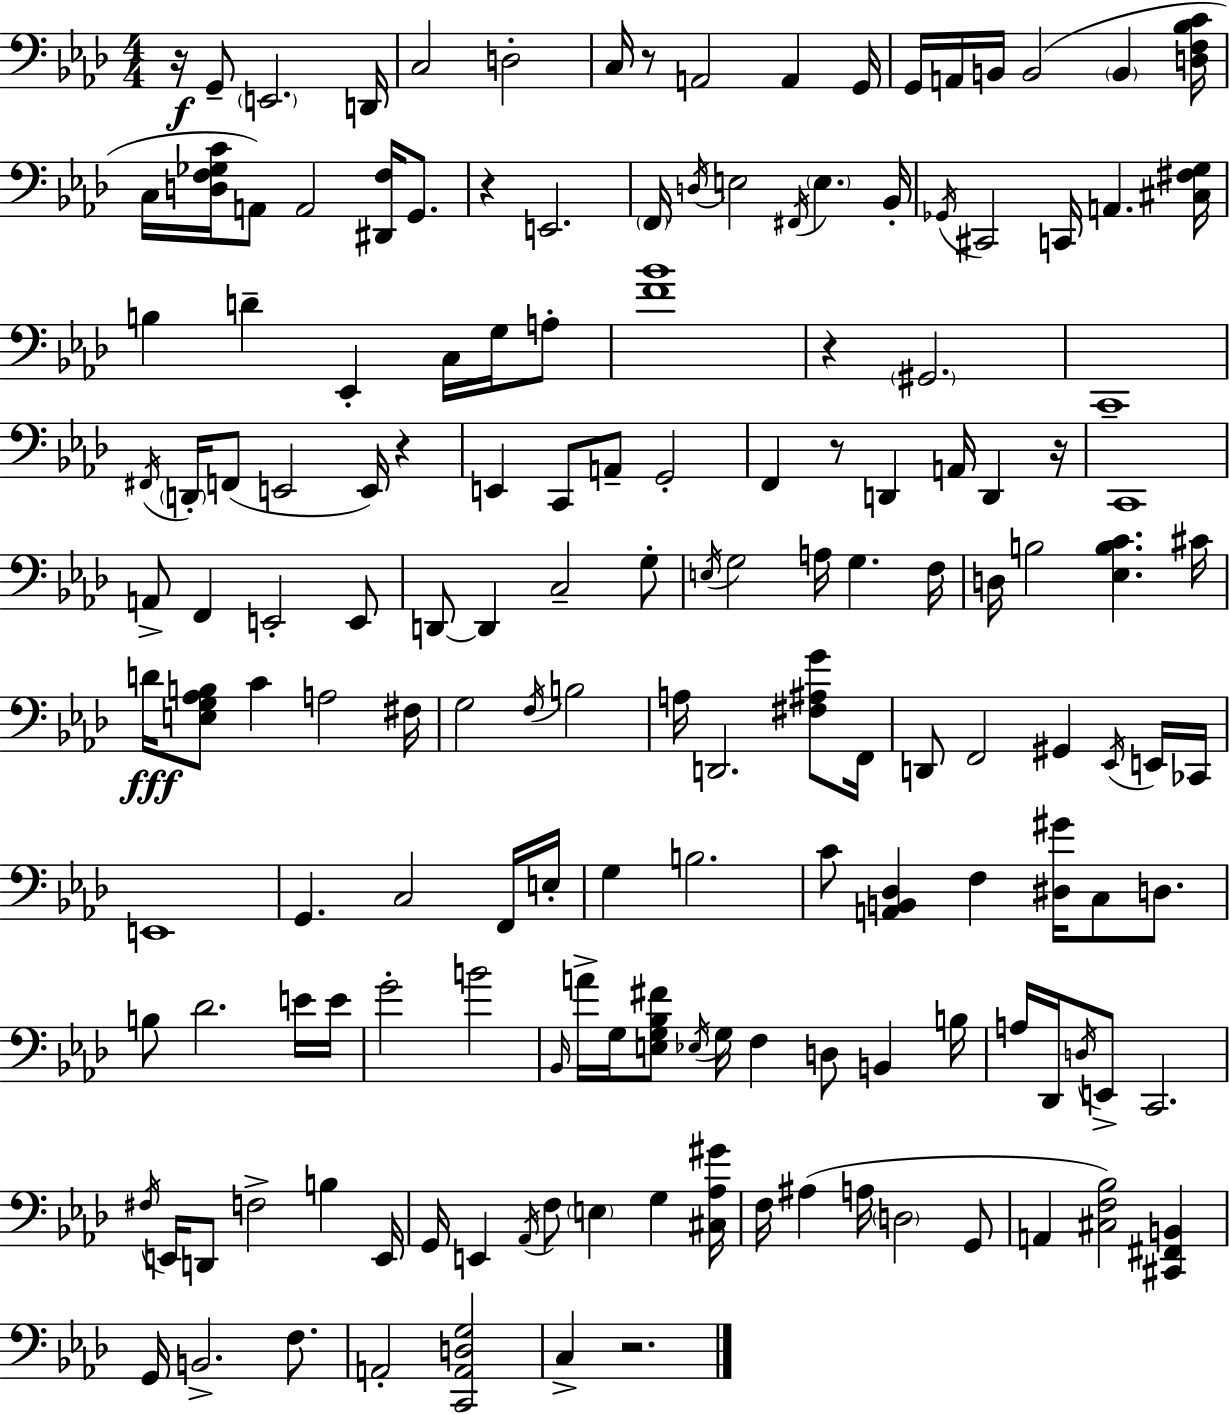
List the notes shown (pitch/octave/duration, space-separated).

R/s G2/e E2/h. D2/s C3/h D3/h C3/s R/e A2/h A2/q G2/s G2/s A2/s B2/s B2/h B2/q [D3,F3,Bb3,C4]/s C3/s [D3,F3,Gb3,C4]/s A2/e A2/h [D#2,F3]/s G2/e. R/q E2/h. F2/s {D3/s} E3/h {F#2/s} E3/q. Bb2/s {Gb2/s} C#2/h C2/s A2/q. [C#3,F#3,G3]/s B3/q D4/q Eb2/q C3/s G3/s A3/e [F4,Bb4]/w R/q G#2/h. C2/w {F#2/s} D2/s F2/e E2/h E2/s R/q E2/q C2/e A2/e G2/h F2/q R/e D2/q A2/s D2/q R/s C2/w A2/e F2/q E2/h E2/e D2/e D2/q C3/h G3/e {E3/s} G3/h A3/s G3/q. F3/s D3/s B3/h [Eb3,B3,C4]/q. C#4/s D4/s [E3,G3,Ab3,B3]/e C4/q A3/h F#3/s G3/h {F3/s} B3/h A3/s D2/h. [F#3,A#3,G4]/e F2/s D2/e F2/h G#2/q {Eb2/s} E2/s Cb2/s E2/w G2/q. C3/h F2/s E3/s G3/q B3/h. C4/e [A2,B2,Db3]/q F3/q [D#3,G#4]/s C3/e D3/e. B3/e Db4/h. E4/s E4/s G4/h B4/h {Bb2/s} A4/s G3/s [E3,G3,Bb3,F#4]/e {Eb3/s} G3/s F3/q D3/e B2/q B3/s A3/s Db2/s {D3/s} E2/e C2/h. {F#3/s} E2/s D2/e F3/h B3/q E2/s G2/s E2/q {Ab2/s} F3/e E3/q G3/q [C#3,Ab3,G#4]/s F3/s A#3/q A3/s D3/h G2/e A2/q [C#3,F3,Bb3]/h [C#2,F#2,B2]/q G2/s B2/h. F3/e. A2/h [C2,A2,D3,G3]/h C3/q R/h.